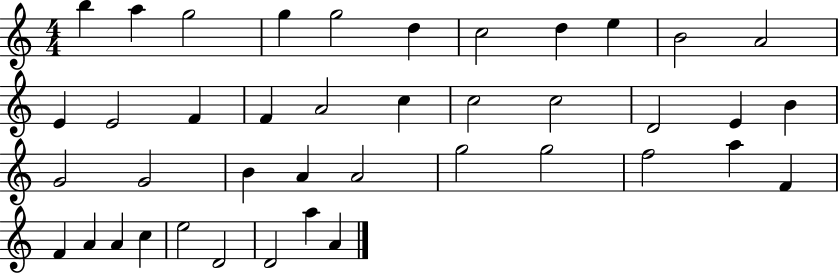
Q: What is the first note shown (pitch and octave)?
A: B5